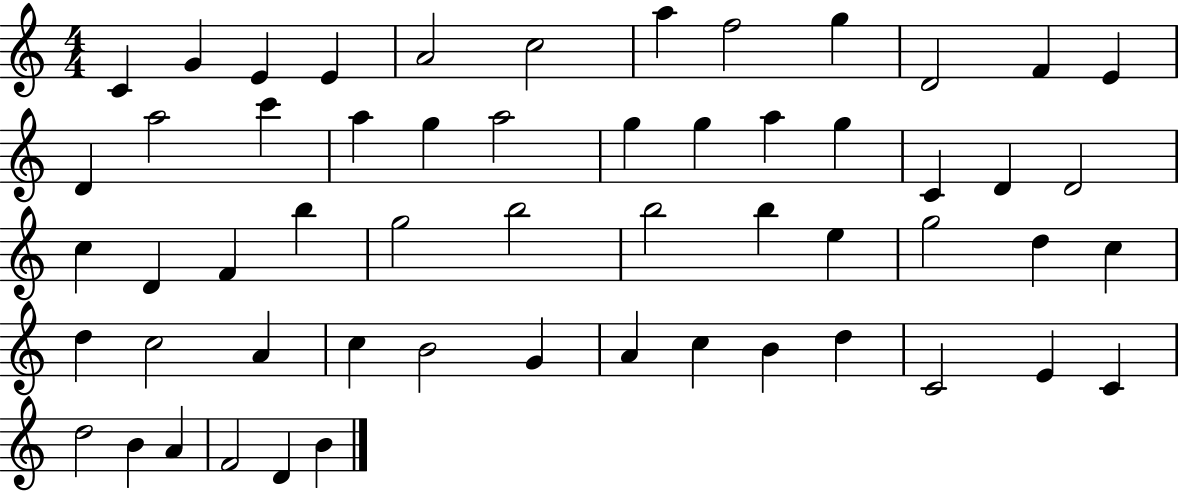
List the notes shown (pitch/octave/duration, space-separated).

C4/q G4/q E4/q E4/q A4/h C5/h A5/q F5/h G5/q D4/h F4/q E4/q D4/q A5/h C6/q A5/q G5/q A5/h G5/q G5/q A5/q G5/q C4/q D4/q D4/h C5/q D4/q F4/q B5/q G5/h B5/h B5/h B5/q E5/q G5/h D5/q C5/q D5/q C5/h A4/q C5/q B4/h G4/q A4/q C5/q B4/q D5/q C4/h E4/q C4/q D5/h B4/q A4/q F4/h D4/q B4/q